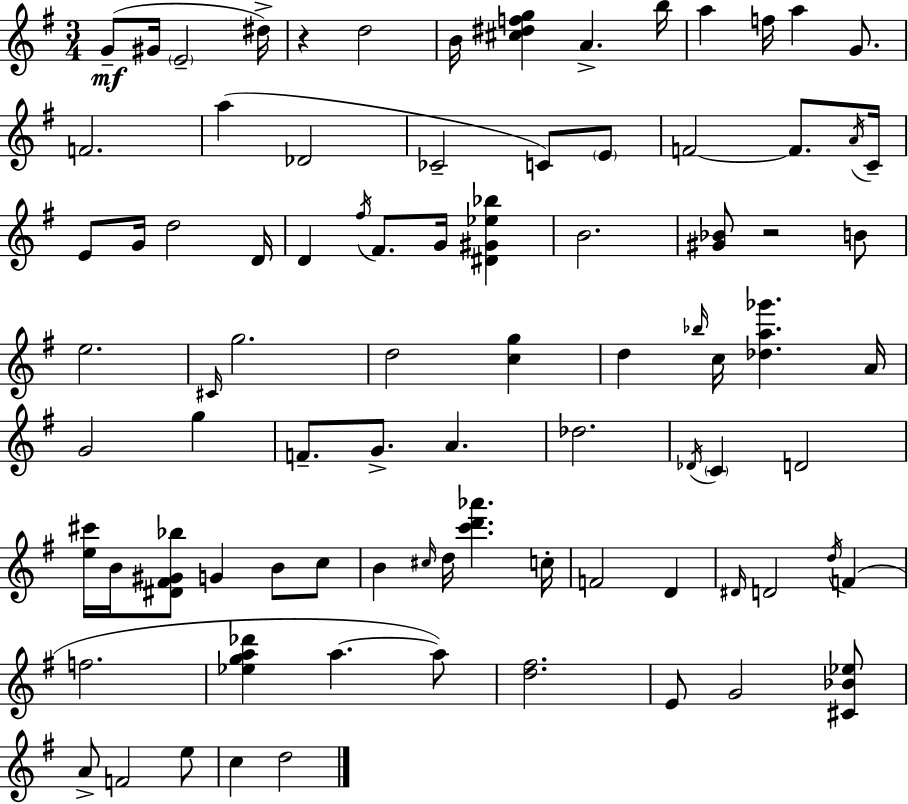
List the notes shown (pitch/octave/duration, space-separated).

G4/e G#4/s E4/h D#5/s R/q D5/h B4/s [C#5,D#5,F5,G5]/q A4/q. B5/s A5/q F5/s A5/q G4/e. F4/h. A5/q Db4/h Cb4/h C4/e E4/e F4/h F4/e. {A4/s} C4/s E4/e G4/s D5/h D4/s D4/q {F#5/s} F#4/e. G4/s [D#4,G#4,Eb5,Bb5]/q B4/h. [G#4,Bb4]/e R/h B4/e E5/h. {C#4/s} G5/h. D5/h [C5,G5]/q D5/q {Bb5/s} C5/s [Db5,A5,Gb6]/q. A4/s G4/h G5/q F4/e. G4/e. A4/q. Db5/h. {Db4/s} C4/q D4/h [E5,C#6]/s B4/s [D#4,F#4,G#4,Bb5]/e G4/q B4/e C5/e B4/q {C#5/s} D5/s [C6,D6,Ab6]/q. C5/s F4/h D4/q {D#4/s} D4/h {D5/s} F4/q F5/h. [Eb5,G5,A5,Db6]/q A5/q. A5/e [D5,F#5]/h. E4/e G4/h [C#4,Bb4,Eb5]/e A4/e F4/h E5/e C5/q D5/h